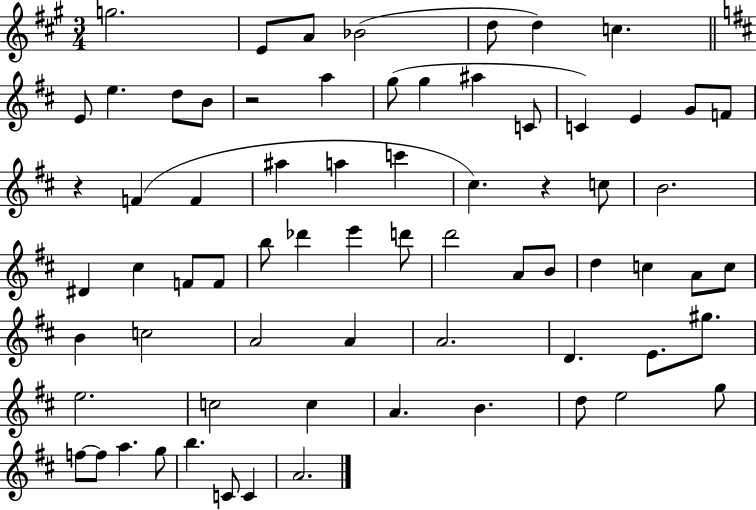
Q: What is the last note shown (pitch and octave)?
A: A4